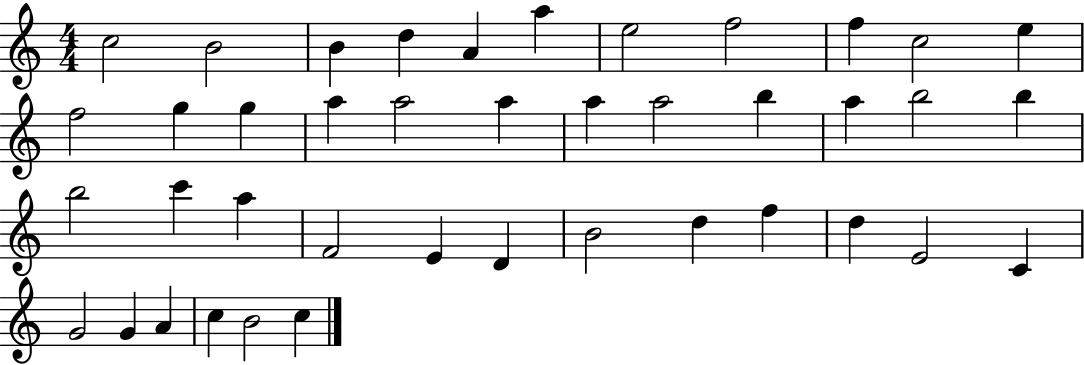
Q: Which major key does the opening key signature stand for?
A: C major